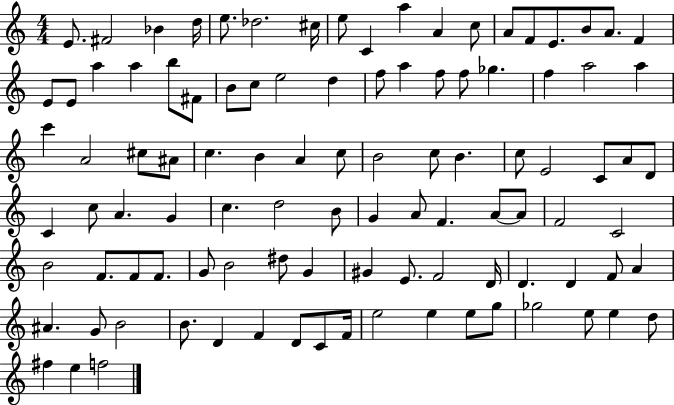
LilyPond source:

{
  \clef treble
  \numericTimeSignature
  \time 4/4
  \key c \major
  e'8. fis'2 bes'4 d''16 | e''8. des''2. cis''16 | e''8 c'4 a''4 a'4 c''8 | a'8 f'8 e'8. b'8 a'8. f'4 | \break e'8 e'8 a''4 a''4 b''8 fis'8 | b'8 c''8 e''2 d''4 | f''8 a''4 f''8 f''8 ges''4. | f''4 a''2 a''4 | \break c'''4 a'2 cis''8 ais'8 | c''4. b'4 a'4 c''8 | b'2 c''8 b'4. | c''8 e'2 c'8 a'8 d'8 | \break c'4 c''8 a'4. g'4 | c''4. d''2 b'8 | g'4 a'8 f'4. a'8~ a'8 | f'2 c'2 | \break b'2 f'8. f'8 f'8. | g'8 b'2 dis''8 g'4 | gis'4 e'8. f'2 d'16 | d'4. d'4 f'8 a'4 | \break ais'4. g'8 b'2 | b'8. d'4 f'4 d'8 c'8 f'16 | e''2 e''4 e''8 g''8 | ges''2 e''8 e''4 d''8 | \break fis''4 e''4 f''2 | \bar "|."
}